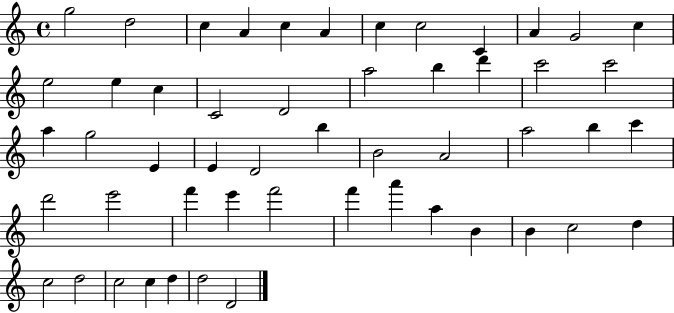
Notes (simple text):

G5/h D5/h C5/q A4/q C5/q A4/q C5/q C5/h C4/q A4/q G4/h C5/q E5/h E5/q C5/q C4/h D4/h A5/h B5/q D6/q C6/h C6/h A5/q G5/h E4/q E4/q D4/h B5/q B4/h A4/h A5/h B5/q C6/q D6/h E6/h F6/q E6/q F6/h F6/q A6/q A5/q B4/q B4/q C5/h D5/q C5/h D5/h C5/h C5/q D5/q D5/h D4/h